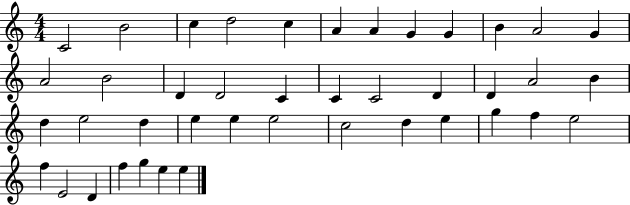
C4/h B4/h C5/q D5/h C5/q A4/q A4/q G4/q G4/q B4/q A4/h G4/q A4/h B4/h D4/q D4/h C4/q C4/q C4/h D4/q D4/q A4/h B4/q D5/q E5/h D5/q E5/q E5/q E5/h C5/h D5/q E5/q G5/q F5/q E5/h F5/q E4/h D4/q F5/q G5/q E5/q E5/q